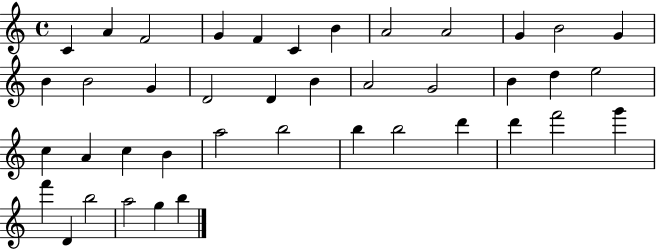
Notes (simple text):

C4/q A4/q F4/h G4/q F4/q C4/q B4/q A4/h A4/h G4/q B4/h G4/q B4/q B4/h G4/q D4/h D4/q B4/q A4/h G4/h B4/q D5/q E5/h C5/q A4/q C5/q B4/q A5/h B5/h B5/q B5/h D6/q D6/q F6/h G6/q F6/q D4/q B5/h A5/h G5/q B5/q